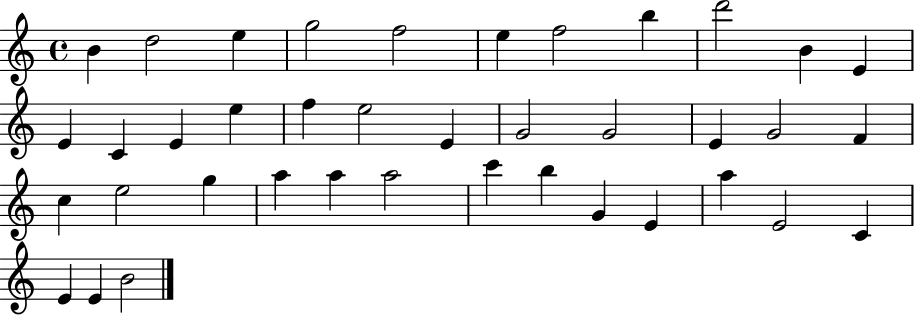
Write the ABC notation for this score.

X:1
T:
M:C
L:1/8
K:C
B2 d4 e2 | g4 f4 | e2 f4 b2 | d'4 B2 E2 |
E2 C2 E2 e2 | f2 e4 E2 | G4 G4 | E2 G4 F2 |
c2 e4 g2 | a2 a2 a4 | c'2 b2 G2 E2 | a2 E4 C2 |
E2 E2 B4 |]